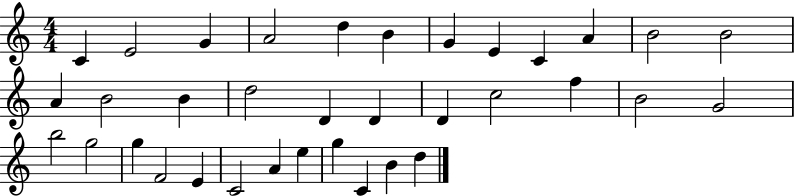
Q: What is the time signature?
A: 4/4